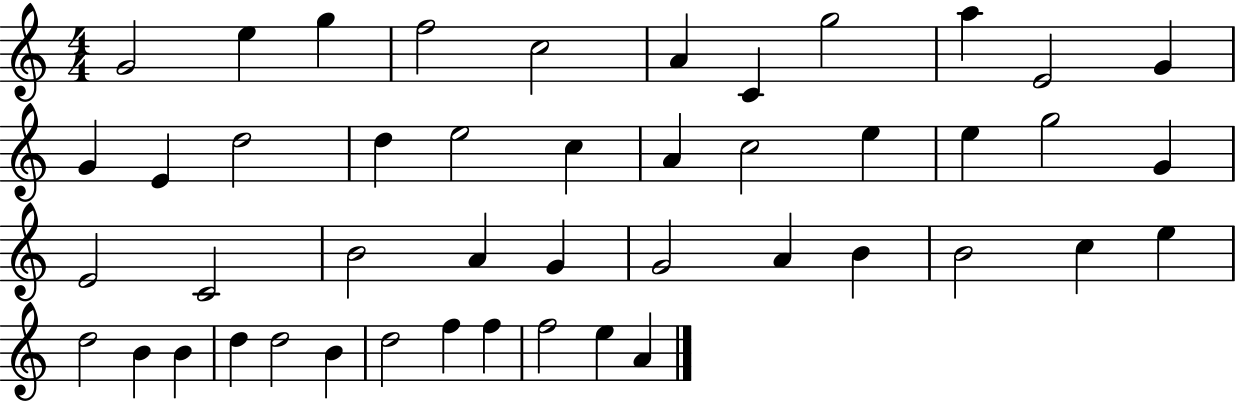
{
  \clef treble
  \numericTimeSignature
  \time 4/4
  \key c \major
  g'2 e''4 g''4 | f''2 c''2 | a'4 c'4 g''2 | a''4 e'2 g'4 | \break g'4 e'4 d''2 | d''4 e''2 c''4 | a'4 c''2 e''4 | e''4 g''2 g'4 | \break e'2 c'2 | b'2 a'4 g'4 | g'2 a'4 b'4 | b'2 c''4 e''4 | \break d''2 b'4 b'4 | d''4 d''2 b'4 | d''2 f''4 f''4 | f''2 e''4 a'4 | \break \bar "|."
}